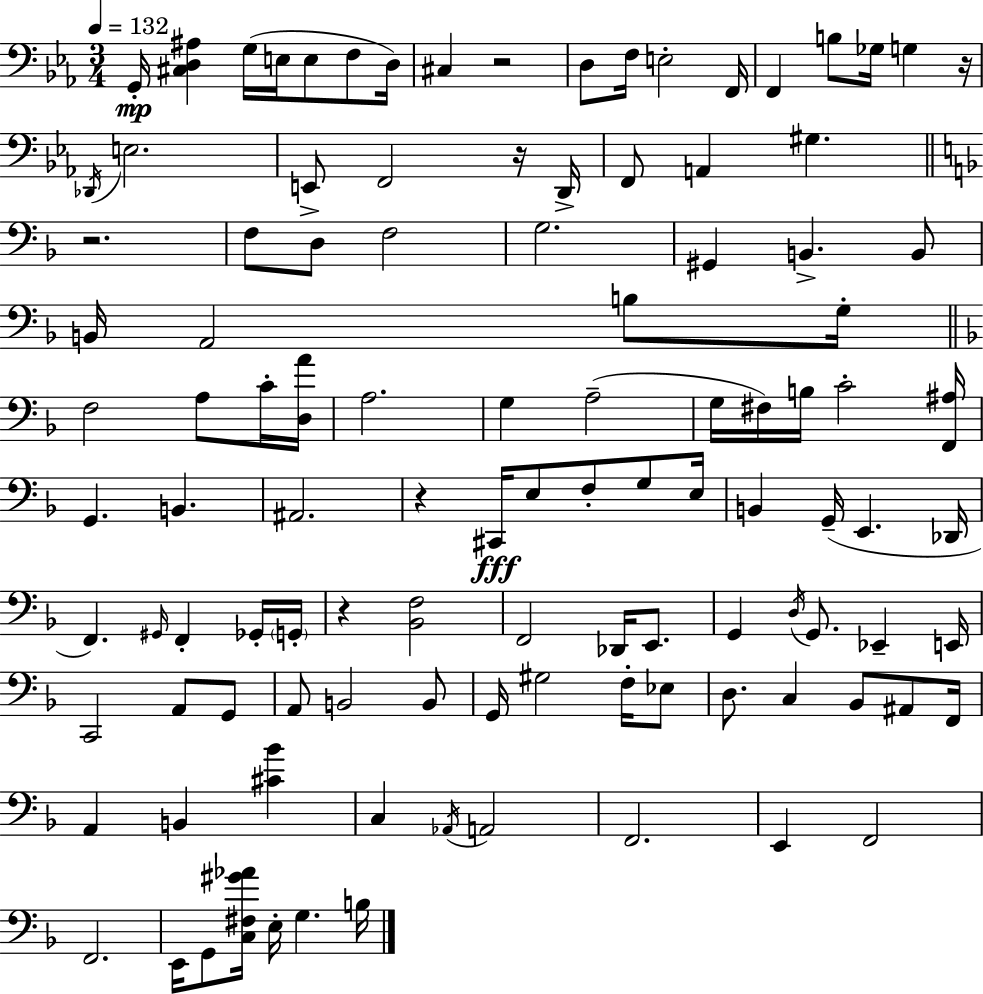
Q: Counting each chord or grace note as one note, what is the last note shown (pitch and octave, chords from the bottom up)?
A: B3